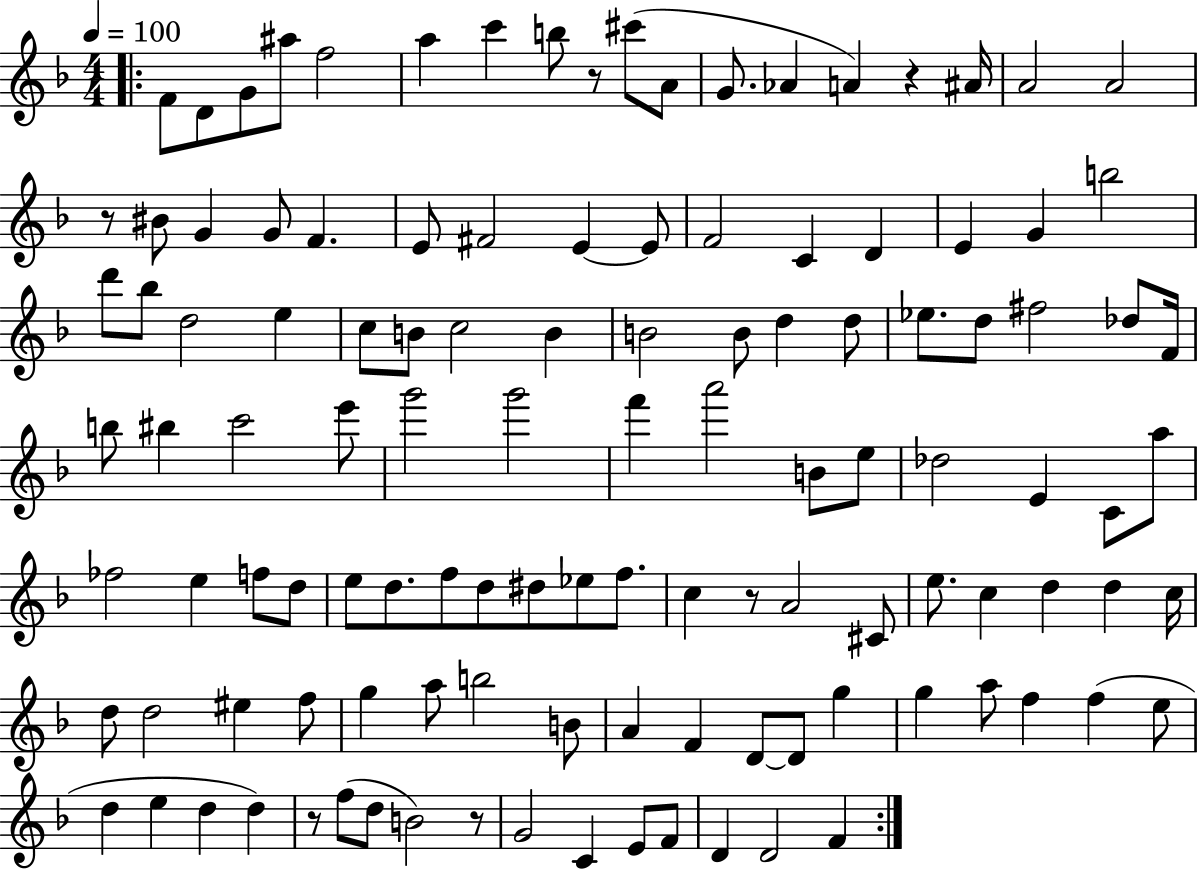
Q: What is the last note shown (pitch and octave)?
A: F4